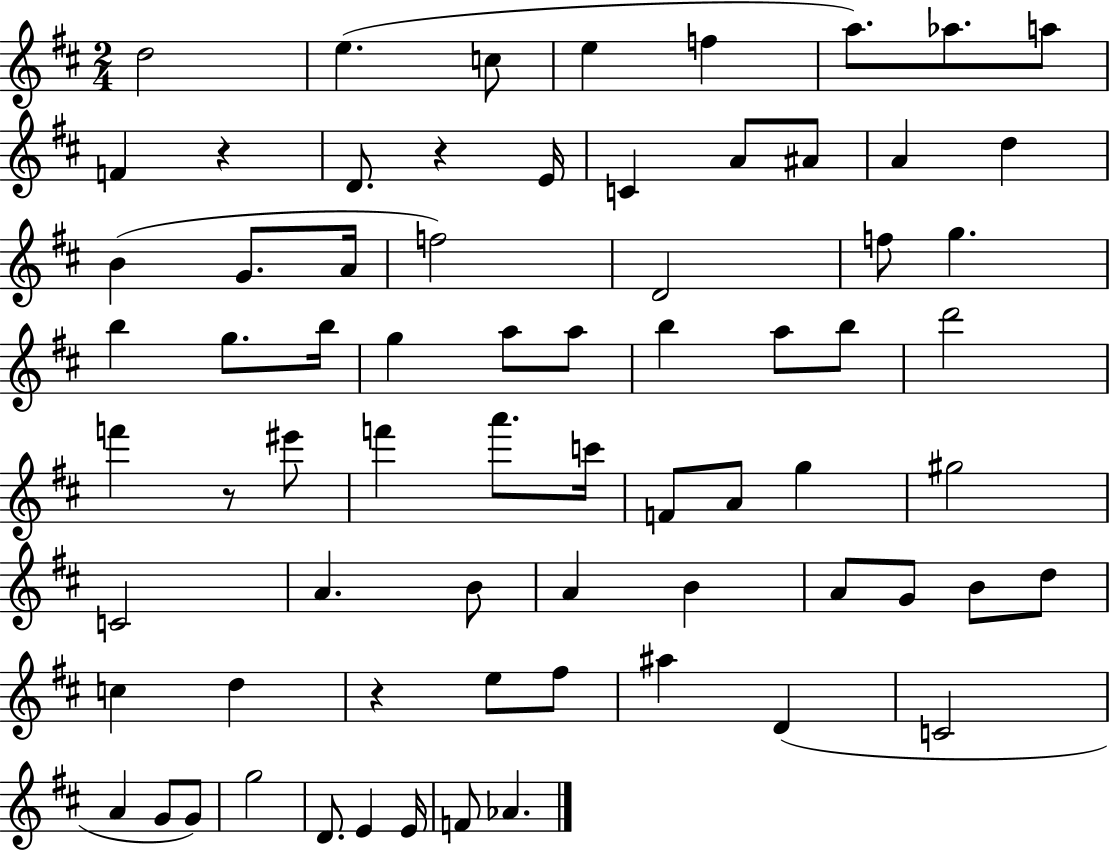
{
  \clef treble
  \numericTimeSignature
  \time 2/4
  \key d \major
  d''2 | e''4.( c''8 | e''4 f''4 | a''8.) aes''8. a''8 | \break f'4 r4 | d'8. r4 e'16 | c'4 a'8 ais'8 | a'4 d''4 | \break b'4( g'8. a'16 | f''2) | d'2 | f''8 g''4. | \break b''4 g''8. b''16 | g''4 a''8 a''8 | b''4 a''8 b''8 | d'''2 | \break f'''4 r8 eis'''8 | f'''4 a'''8. c'''16 | f'8 a'8 g''4 | gis''2 | \break c'2 | a'4. b'8 | a'4 b'4 | a'8 g'8 b'8 d''8 | \break c''4 d''4 | r4 e''8 fis''8 | ais''4 d'4( | c'2 | \break a'4 g'8 g'8) | g''2 | d'8. e'4 e'16 | f'8 aes'4. | \break \bar "|."
}